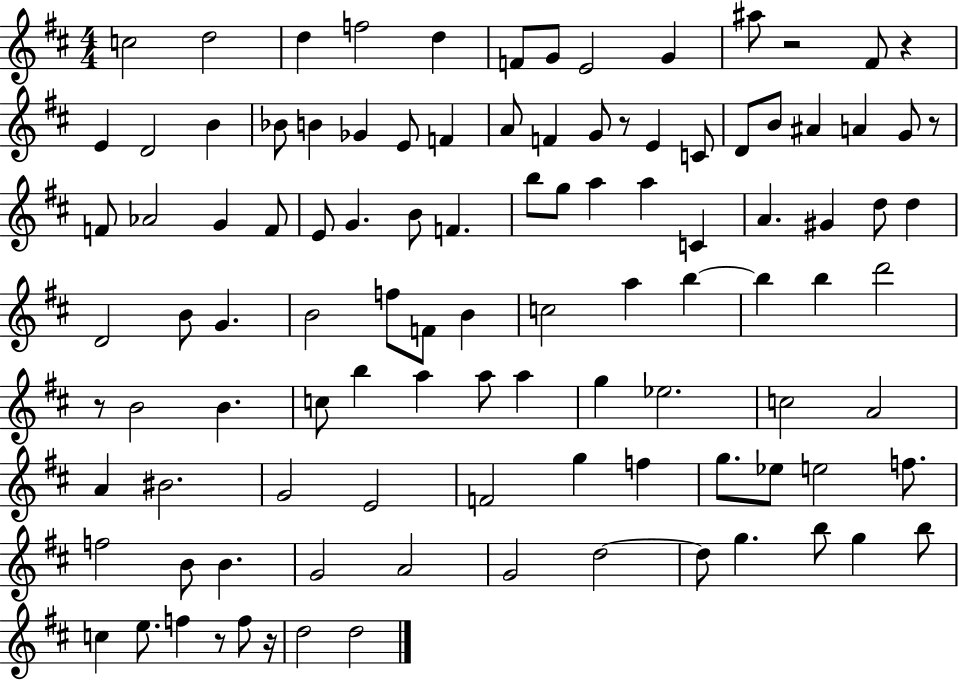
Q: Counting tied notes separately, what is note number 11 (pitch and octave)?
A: F#4